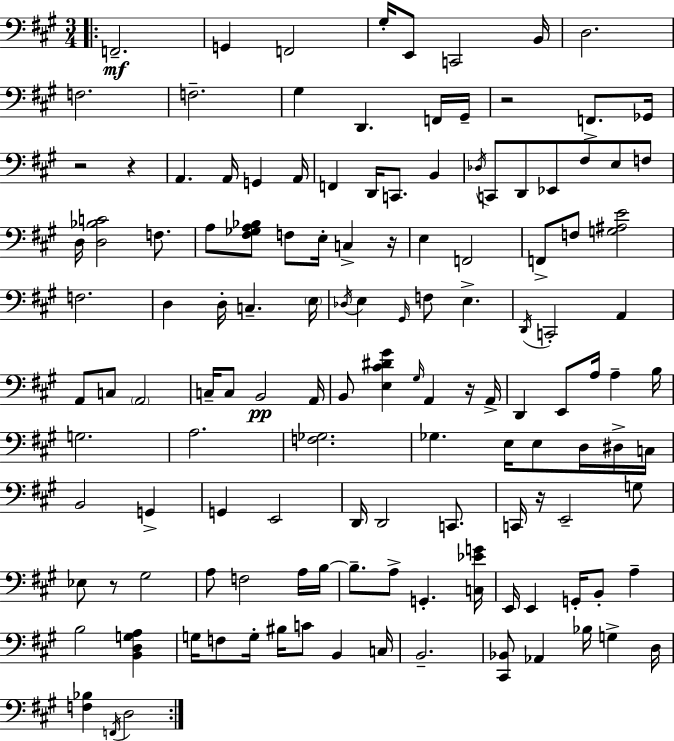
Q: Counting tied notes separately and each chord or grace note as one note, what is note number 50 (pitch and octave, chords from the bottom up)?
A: Db3